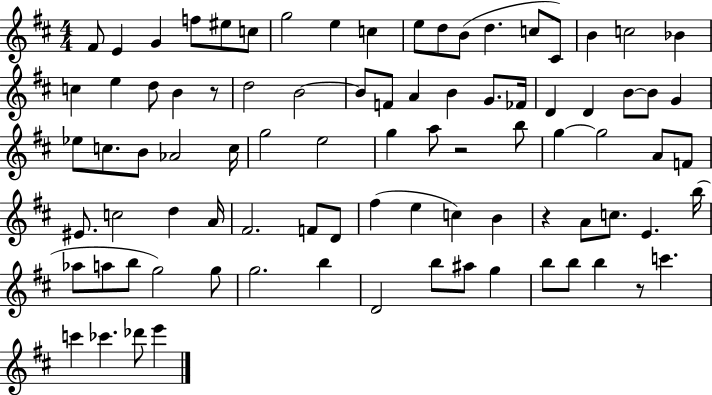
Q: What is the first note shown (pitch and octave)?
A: F#4